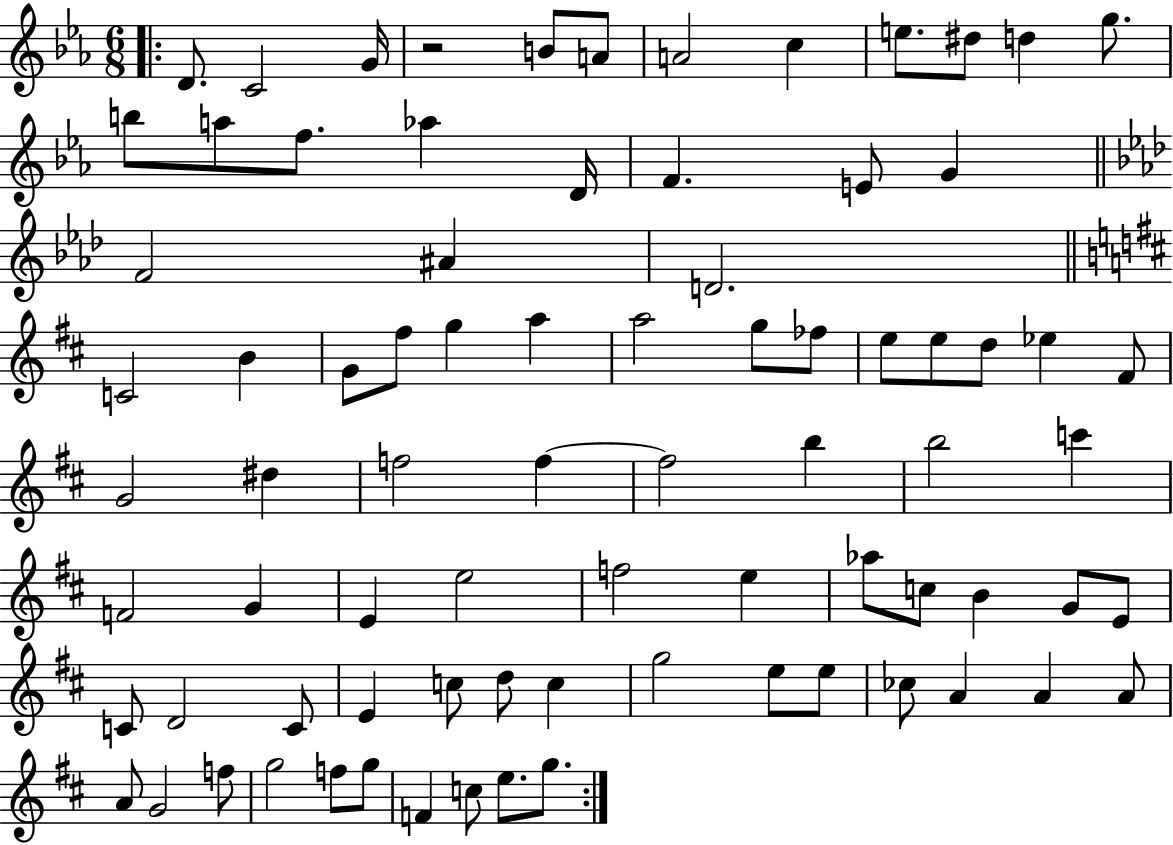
{
  \clef treble
  \numericTimeSignature
  \time 6/8
  \key ees \major
  \repeat volta 2 { \bar ".|:" d'8. c'2 g'16 | r2 b'8 a'8 | a'2 c''4 | e''8. dis''8 d''4 g''8. | \break b''8 a''8 f''8. aes''4 d'16 | f'4. e'8 g'4 | \bar "||" \break \key f \minor f'2 ais'4 | d'2. | \bar "||" \break \key d \major c'2 b'4 | g'8 fis''8 g''4 a''4 | a''2 g''8 fes''8 | e''8 e''8 d''8 ees''4 fis'8 | \break g'2 dis''4 | f''2 f''4~ | f''2 b''4 | b''2 c'''4 | \break f'2 g'4 | e'4 e''2 | f''2 e''4 | aes''8 c''8 b'4 g'8 e'8 | \break c'8 d'2 c'8 | e'4 c''8 d''8 c''4 | g''2 e''8 e''8 | ces''8 a'4 a'4 a'8 | \break a'8 g'2 f''8 | g''2 f''8 g''8 | f'4 c''8 e''8. g''8. | }
}